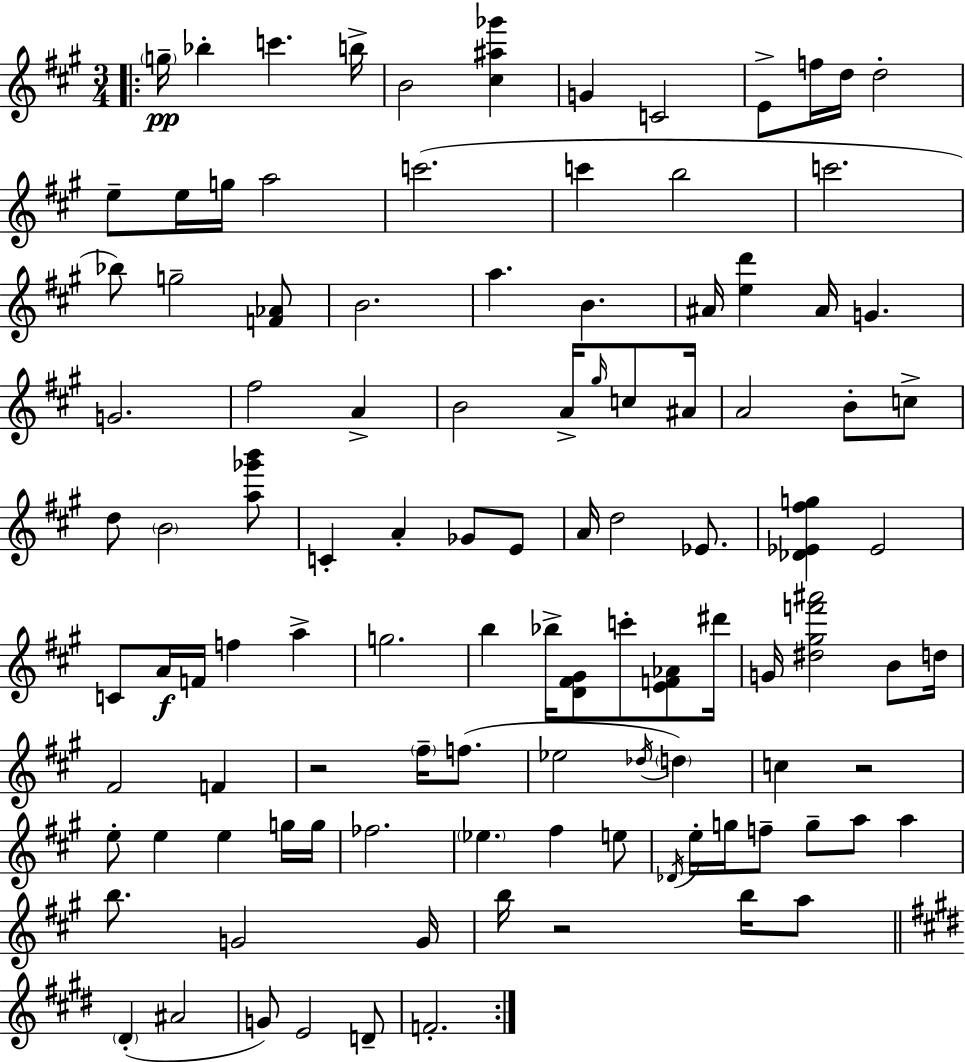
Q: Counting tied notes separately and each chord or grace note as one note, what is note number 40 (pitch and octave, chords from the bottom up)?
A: B4